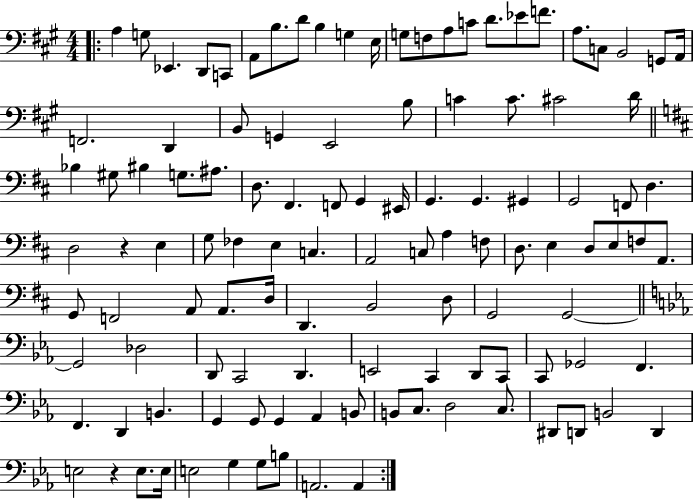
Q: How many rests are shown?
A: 2